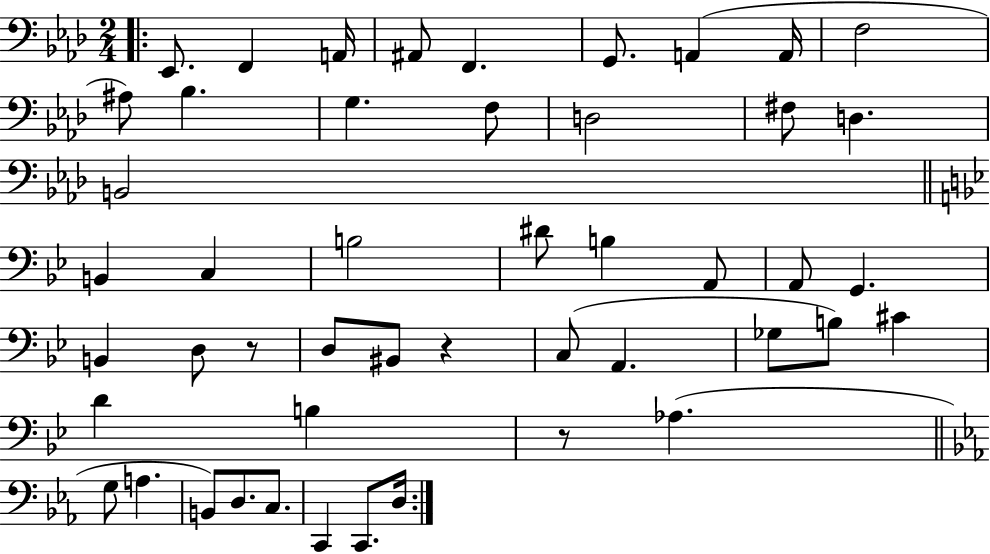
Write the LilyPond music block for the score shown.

{
  \clef bass
  \numericTimeSignature
  \time 2/4
  \key aes \major
  \repeat volta 2 { \bar ".|:" ees,8. f,4 a,16 | ais,8 f,4. | g,8. a,4( a,16 | f2 | \break ais8) bes4. | g4. f8 | d2 | fis8 d4. | \break b,2 | \bar "||" \break \key bes \major b,4 c4 | b2 | dis'8 b4 a,8 | a,8 g,4. | \break b,4 d8 r8 | d8 bis,8 r4 | c8( a,4. | ges8 b8) cis'4 | \break d'4 b4 | r8 aes4.( | \bar "||" \break \key ees \major g8 a4. | b,8) d8. c8. | c,4 c,8. d16 | }
}